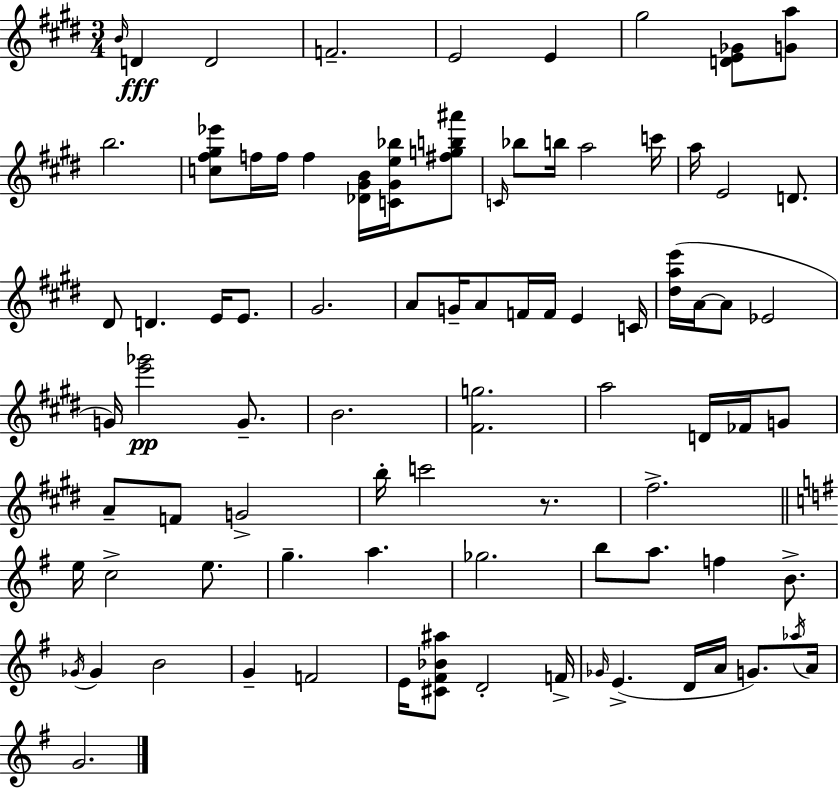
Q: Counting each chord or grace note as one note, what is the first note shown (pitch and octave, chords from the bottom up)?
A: B4